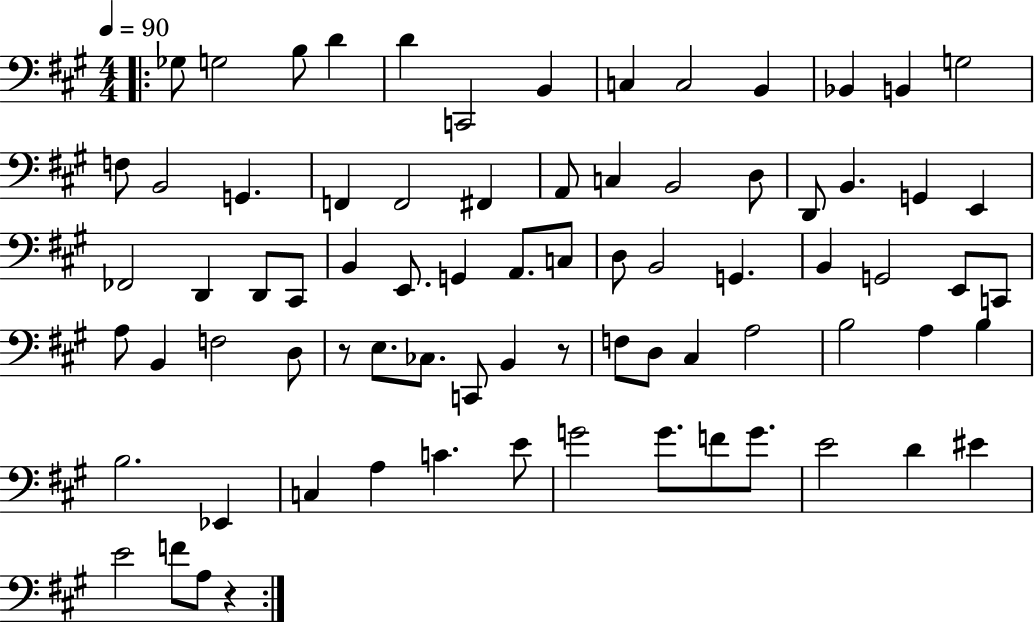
{
  \clef bass
  \numericTimeSignature
  \time 4/4
  \key a \major
  \tempo 4 = 90
  \repeat volta 2 { \bar ".|:" ges8 g2 b8 d'4 | d'4 c,2 b,4 | c4 c2 b,4 | bes,4 b,4 g2 | \break f8 b,2 g,4. | f,4 f,2 fis,4 | a,8 c4 b,2 d8 | d,8 b,4. g,4 e,4 | \break fes,2 d,4 d,8 cis,8 | b,4 e,8. g,4 a,8. c8 | d8 b,2 g,4. | b,4 g,2 e,8 c,8 | \break a8 b,4 f2 d8 | r8 e8. ces8. c,8 b,4 r8 | f8 d8 cis4 a2 | b2 a4 b4 | \break b2. ees,4 | c4 a4 c'4. e'8 | g'2 g'8. f'8 g'8. | e'2 d'4 eis'4 | \break e'2 f'8 a8 r4 | }
}